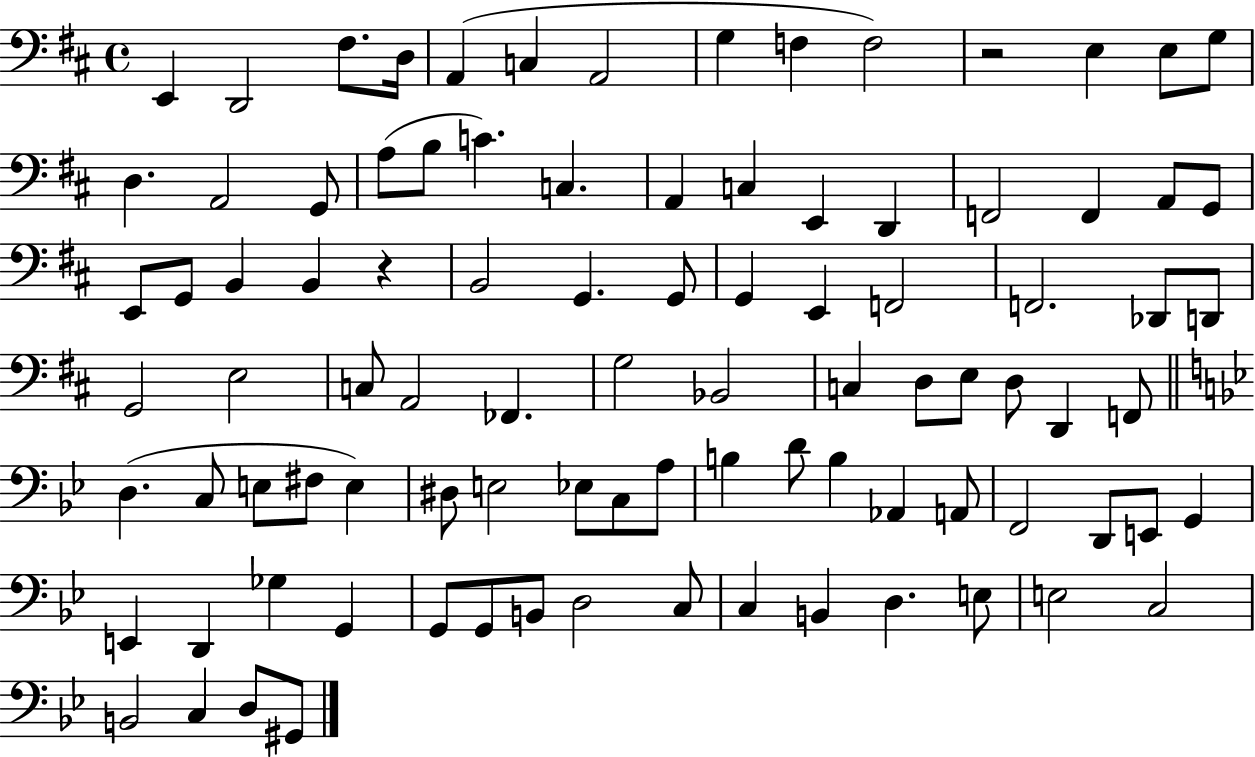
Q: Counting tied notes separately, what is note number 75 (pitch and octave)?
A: D2